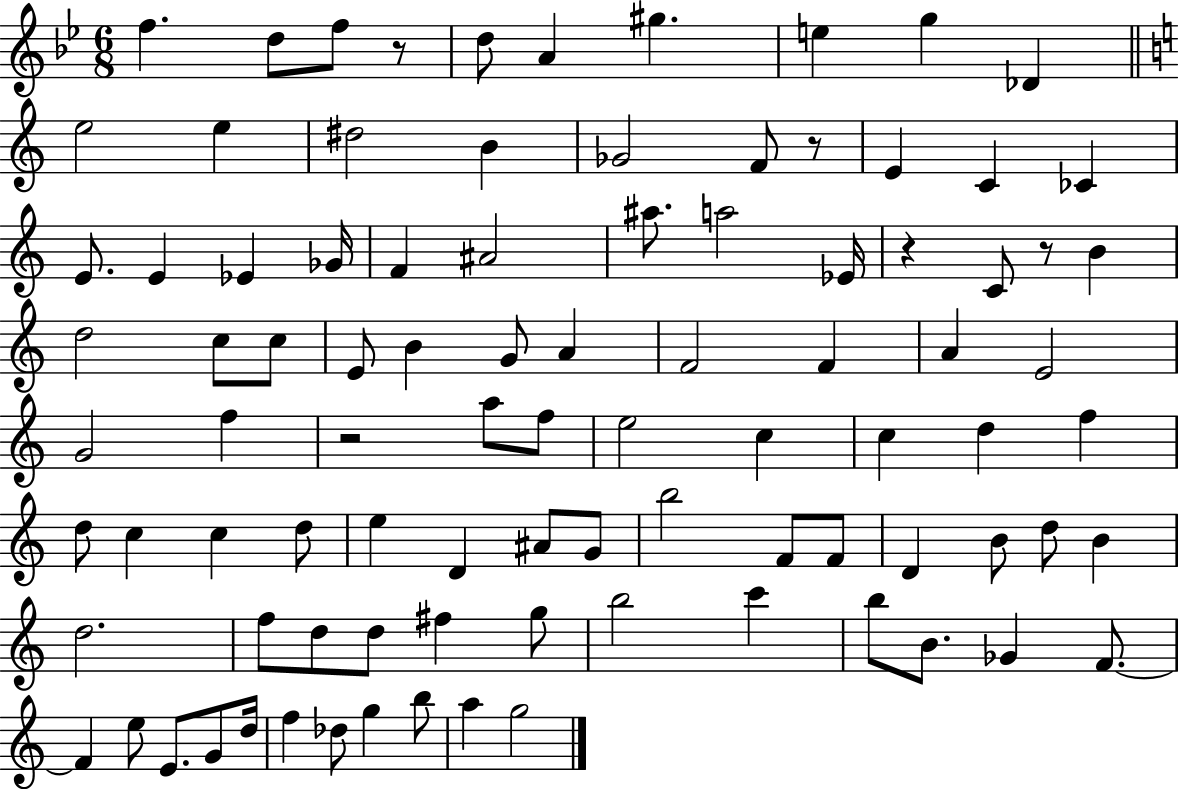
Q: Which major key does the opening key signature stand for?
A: Bb major